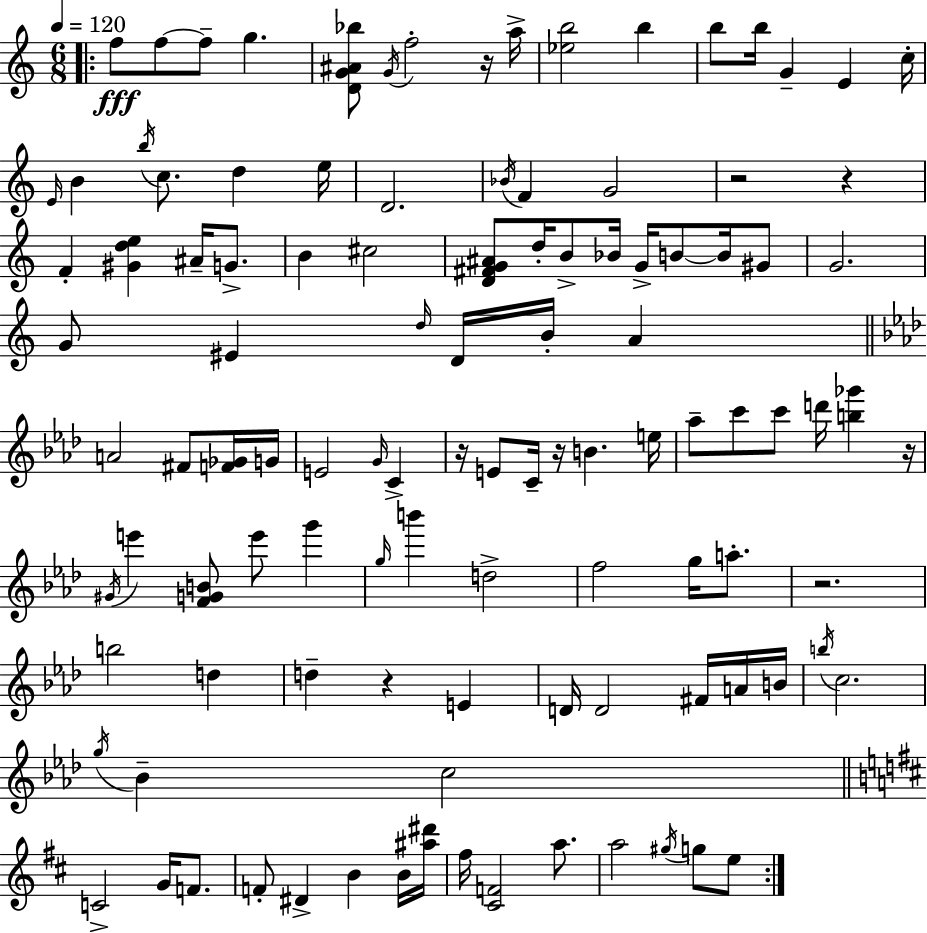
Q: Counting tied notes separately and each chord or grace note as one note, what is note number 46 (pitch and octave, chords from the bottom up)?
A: A4